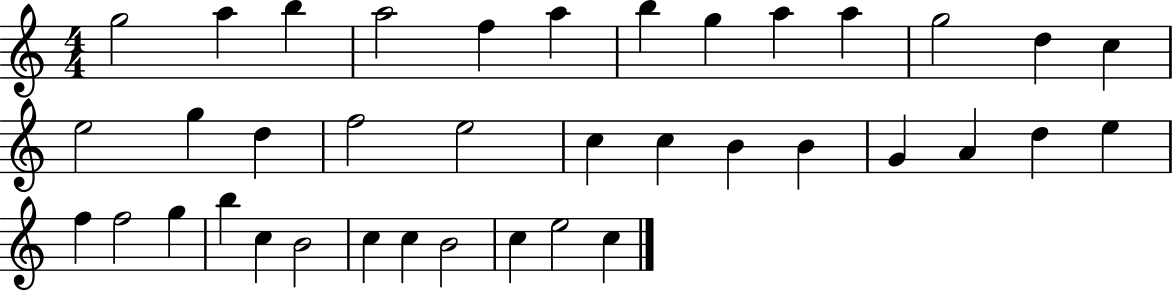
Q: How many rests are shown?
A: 0